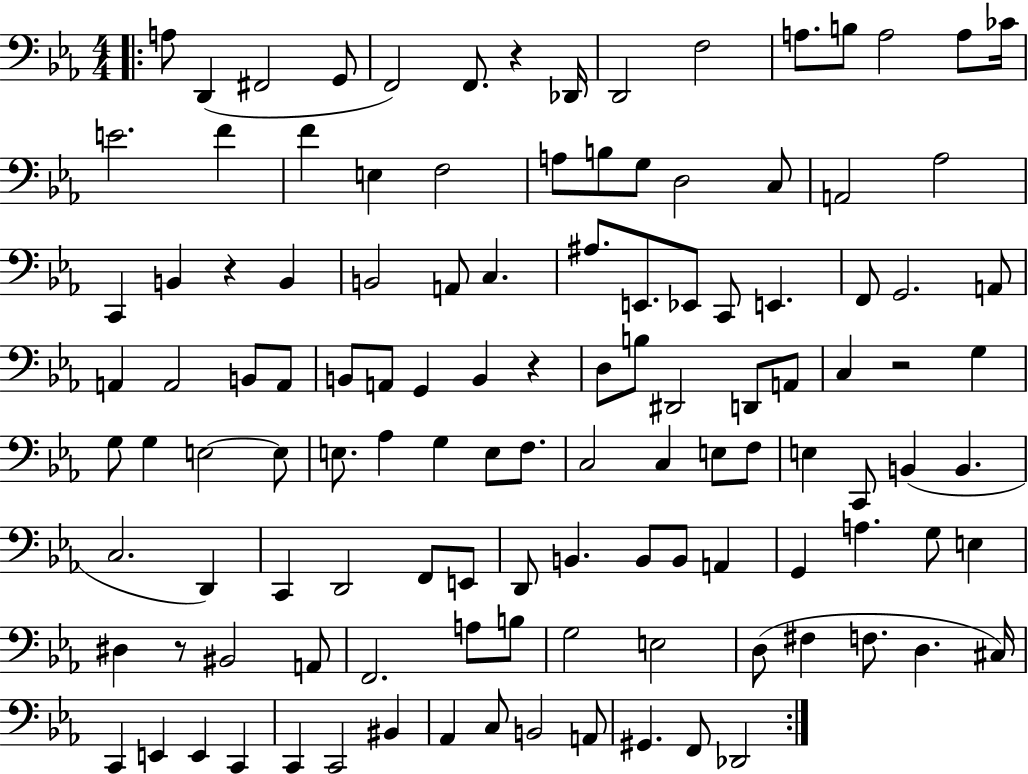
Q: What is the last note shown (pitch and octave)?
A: Db2